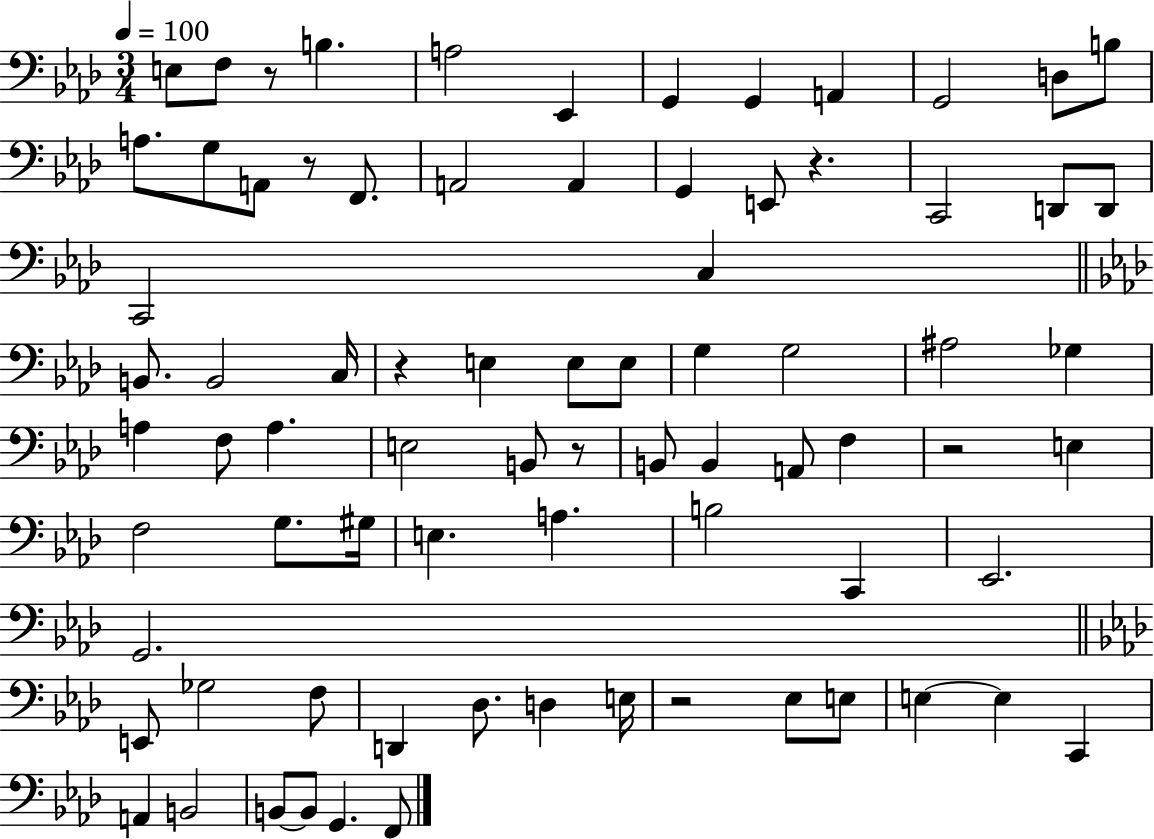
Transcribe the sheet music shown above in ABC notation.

X:1
T:
M:3/4
L:1/8
Q:1/4=100
K:Ab clef=bass
=E, F, z =B,3 | =A,4 E,,2 | G,,2 G,,2 =A,,2 | G,,4 =D, =B, |
=A,3/2 G, =A,, z F,,3/2 | =A,,4 =A,,2 | G,,2 =E,, z3 | C,,4 =D,, =D,, |
C,,4 C,2 ||
K:Ab clef=bass
=B,,3/2 =B,,4 C,/2 | z2 =E,2 =E, =E, | G,2 G,4 | ^A,4 _G,2 |
=A,2 F, =A,3 | =E,4 =B,, z | =B,, =B,,2 =A,, F,2 | z4 =E,2 |
F,4 G,3/2 ^G,/2 | =E,3 =A,3 | =B,4 C,,2 | E,,6 |
G,,6 ||
K:Ab clef=bass
=E,, _G,4 F, | =D,,2 _D,3/2 =D,2 =E,/2 | z4 E, =E, | =E,2- =E,2 C,,2 |
=A,,2 =B,,4 | =B,,- =B,, G,,3 F,, |]